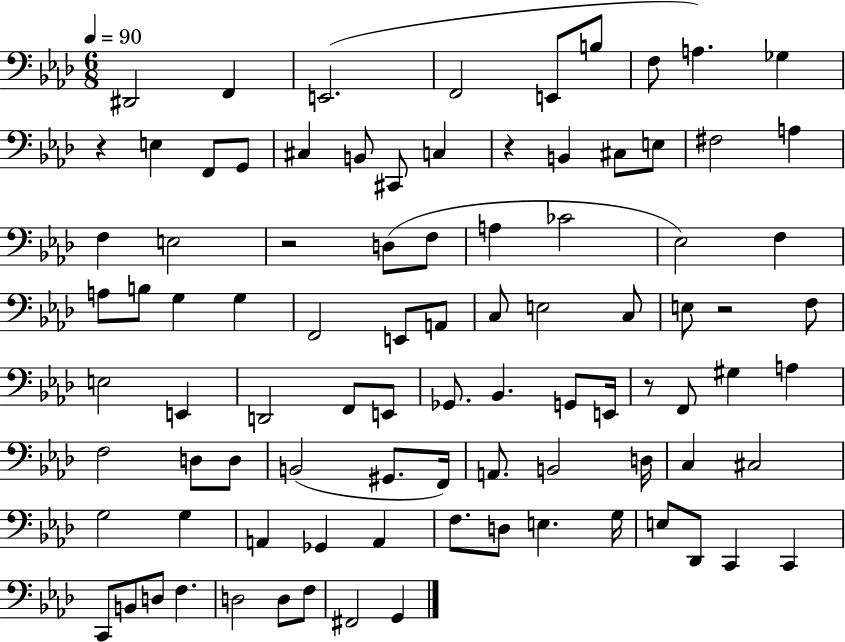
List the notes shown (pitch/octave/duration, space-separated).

D#2/h F2/q E2/h. F2/h E2/e B3/e F3/e A3/q. Gb3/q R/q E3/q F2/e G2/e C#3/q B2/e C#2/e C3/q R/q B2/q C#3/e E3/e F#3/h A3/q F3/q E3/h R/h D3/e F3/e A3/q Cb4/h Eb3/h F3/q A3/e B3/e G3/q G3/q F2/h E2/e A2/e C3/e E3/h C3/e E3/e R/h F3/e E3/h E2/q D2/h F2/e E2/e Gb2/e. Bb2/q. G2/e E2/s R/e F2/e G#3/q A3/q F3/h D3/e D3/e B2/h G#2/e. F2/s A2/e. B2/h D3/s C3/q C#3/h G3/h G3/q A2/q Gb2/q A2/q F3/e. D3/e E3/q. G3/s E3/e Db2/e C2/q C2/q C2/e B2/e D3/e F3/q. D3/h D3/e F3/e F#2/h G2/q